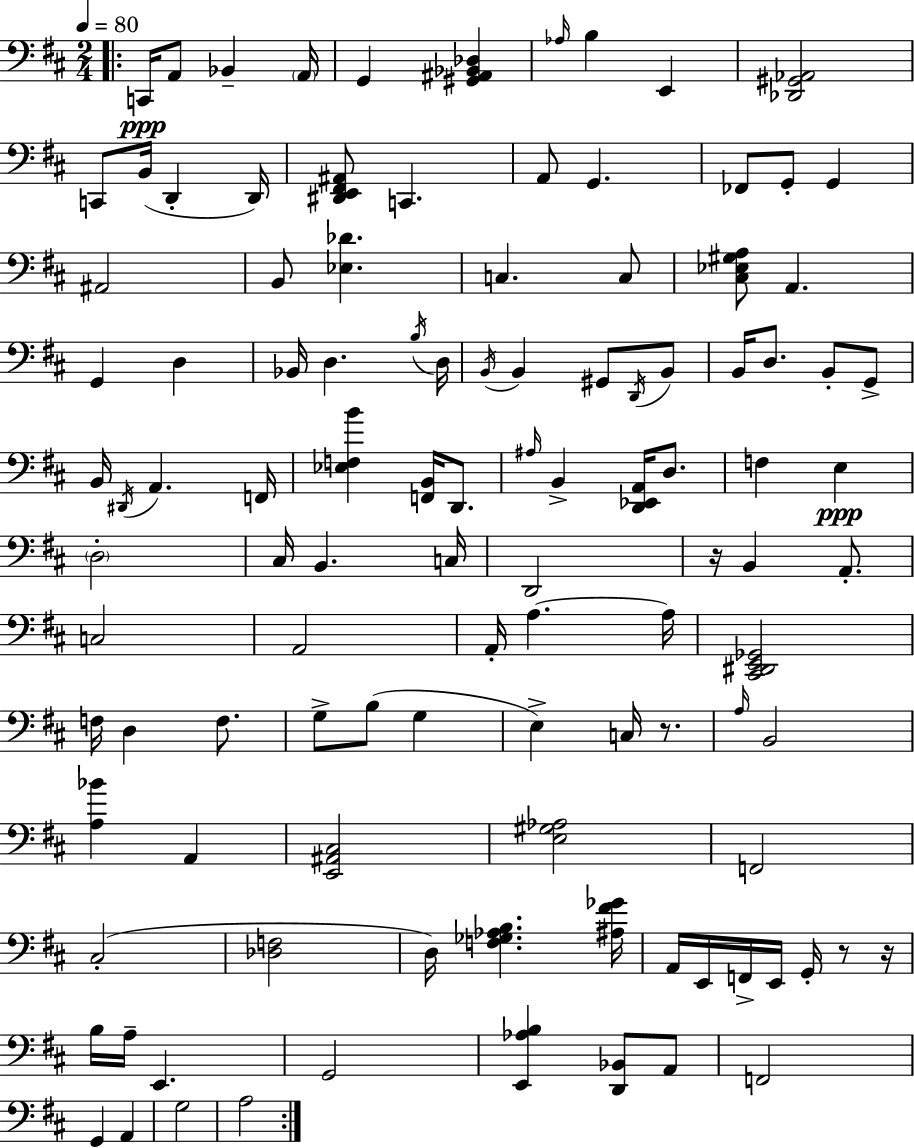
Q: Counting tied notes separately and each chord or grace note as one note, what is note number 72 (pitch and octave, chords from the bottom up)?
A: F3